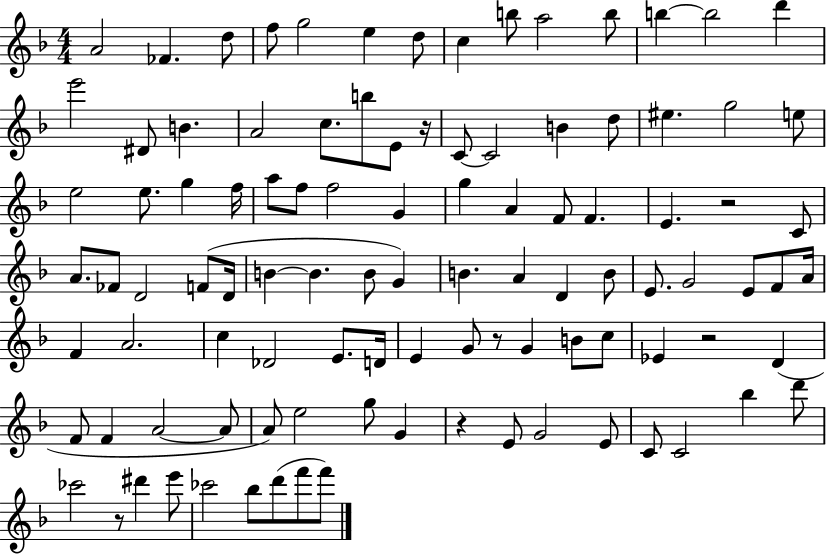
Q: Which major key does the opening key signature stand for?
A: F major